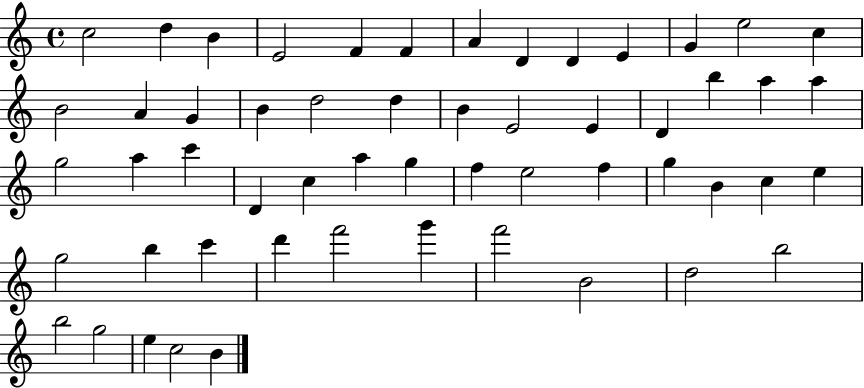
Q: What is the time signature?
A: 4/4